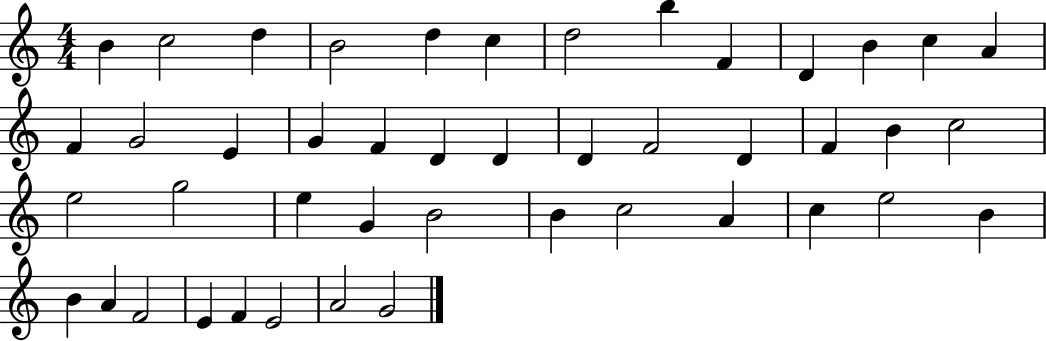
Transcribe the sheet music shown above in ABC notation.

X:1
T:
M:4/4
L:1/8
K:C
B2 c4 d2 | B4 d2 c2 | d4 b2 F2 | D2 B2 c2 A2 |
F2 G4 E2 | G2 F2 D2 D2 | D2 F4 D2 | F2 B2 c4 |
e4 g4 | e2 G2 B4 | B2 c4 A2 | c2 e4 B2 |
B2 A2 F4 | E2 F2 E4 | A4 G4 |]